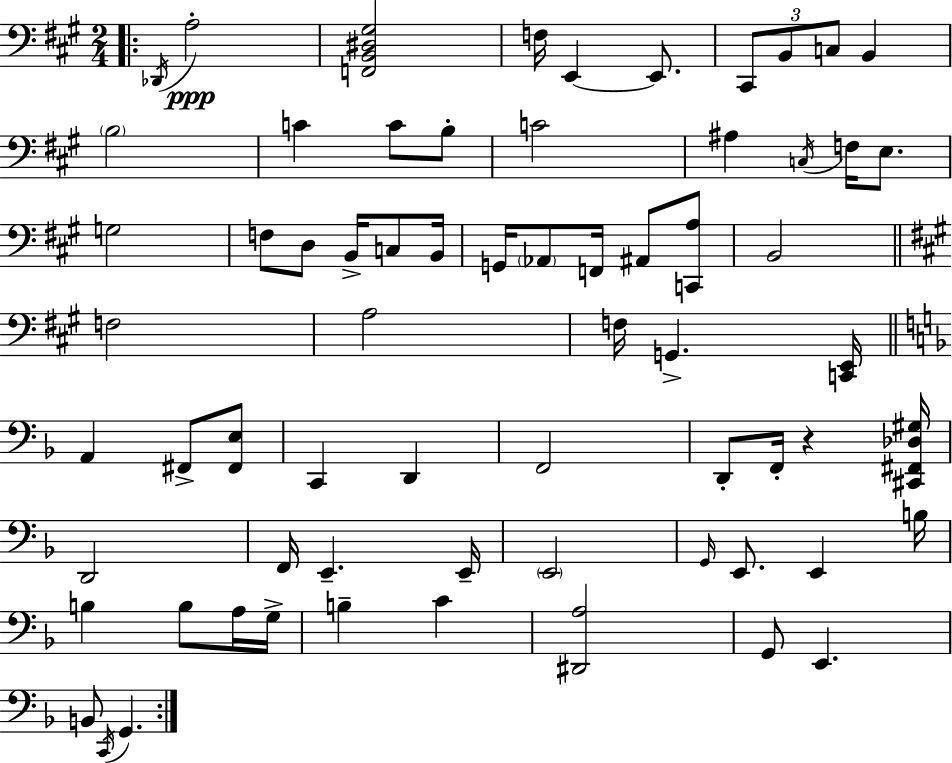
{Db2/s} A3/h [F2,B2,D#3,G#3]/h F3/s E2/q E2/e. 3(C#2/e B2/e C3/e) B2/q B3/h C4/q C4/e B3/e C4/h A#3/q {C3/s} F3/s E3/e. G3/h F3/e D3/e B2/s C3/e B2/s G2/s Ab2/e F2/s A#2/e [C2,A3]/e B2/h F3/h A3/h F3/s G2/q. [C2,E2]/s A2/q F#2/e [F#2,E3]/e C2/q D2/q F2/h D2/e F2/s R/q [C#2,F#2,Db3,G#3]/s D2/h F2/s E2/q. E2/s E2/h {G2/s} E2/e. E2/q B3/s B3/q B3/e A3/s G3/s B3/q C4/q [D#2,A3]/h G2/e E2/q. B2/e {C2/s} G2/q.